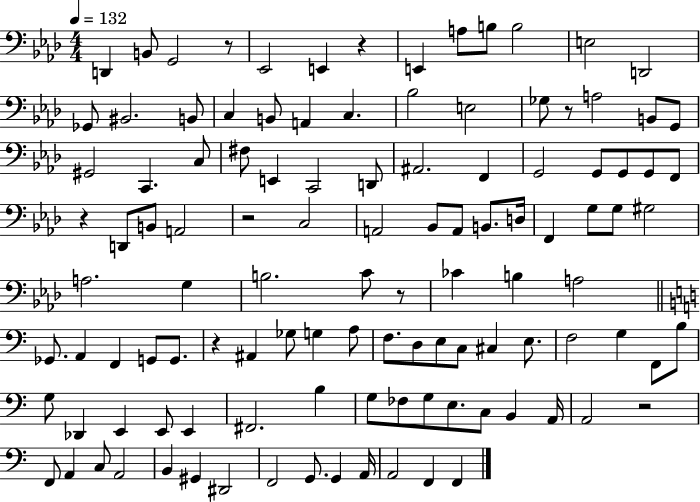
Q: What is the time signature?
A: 4/4